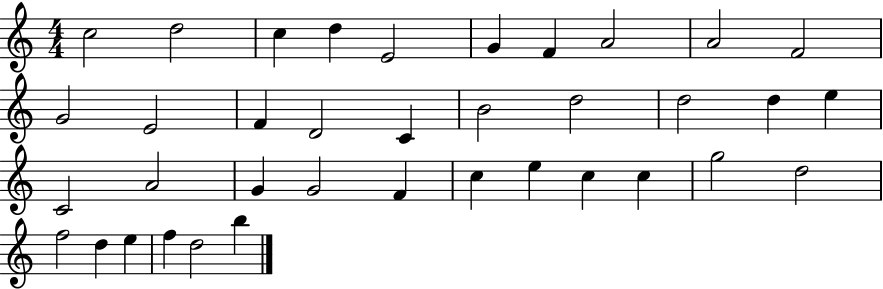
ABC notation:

X:1
T:
M:4/4
L:1/8
K:C
c4 d4 | c2 d2 E4 | G2 F2 A4 | A4 F4 |
G4 E4 | F2 D4 C2 | B4 d4 | d4 d2 e2 |
C4 A4 | G2 G4 F2 | c2 e2 c2 c2 | g4 d4 |
f4 d2 e2 | f2 d4 b2 |]